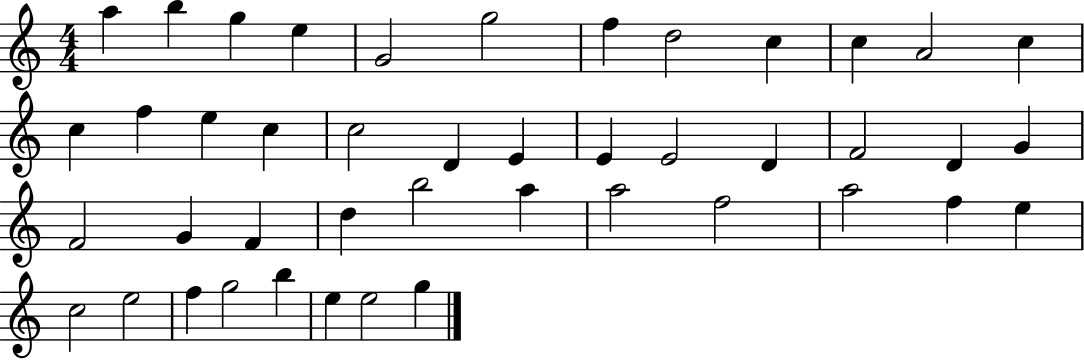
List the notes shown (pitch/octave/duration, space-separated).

A5/q B5/q G5/q E5/q G4/h G5/h F5/q D5/h C5/q C5/q A4/h C5/q C5/q F5/q E5/q C5/q C5/h D4/q E4/q E4/q E4/h D4/q F4/h D4/q G4/q F4/h G4/q F4/q D5/q B5/h A5/q A5/h F5/h A5/h F5/q E5/q C5/h E5/h F5/q G5/h B5/q E5/q E5/h G5/q